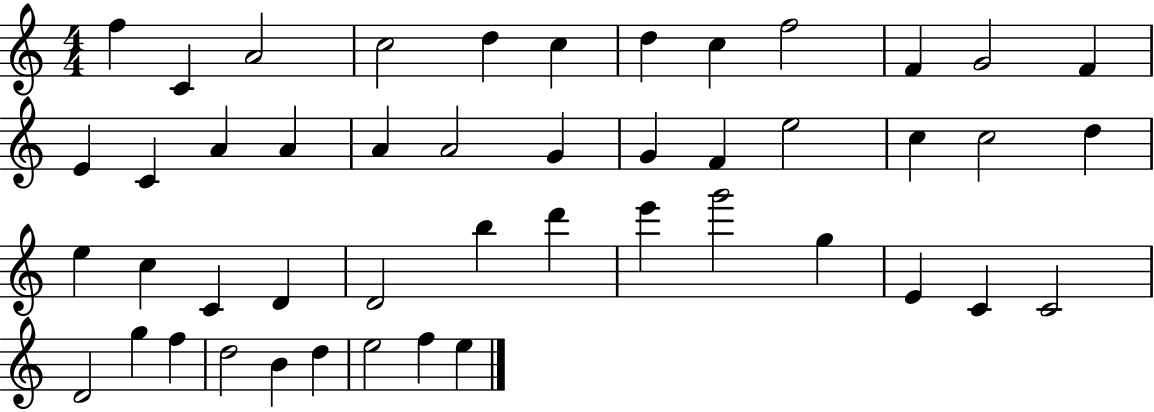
{
  \clef treble
  \numericTimeSignature
  \time 4/4
  \key c \major
  f''4 c'4 a'2 | c''2 d''4 c''4 | d''4 c''4 f''2 | f'4 g'2 f'4 | \break e'4 c'4 a'4 a'4 | a'4 a'2 g'4 | g'4 f'4 e''2 | c''4 c''2 d''4 | \break e''4 c''4 c'4 d'4 | d'2 b''4 d'''4 | e'''4 g'''2 g''4 | e'4 c'4 c'2 | \break d'2 g''4 f''4 | d''2 b'4 d''4 | e''2 f''4 e''4 | \bar "|."
}